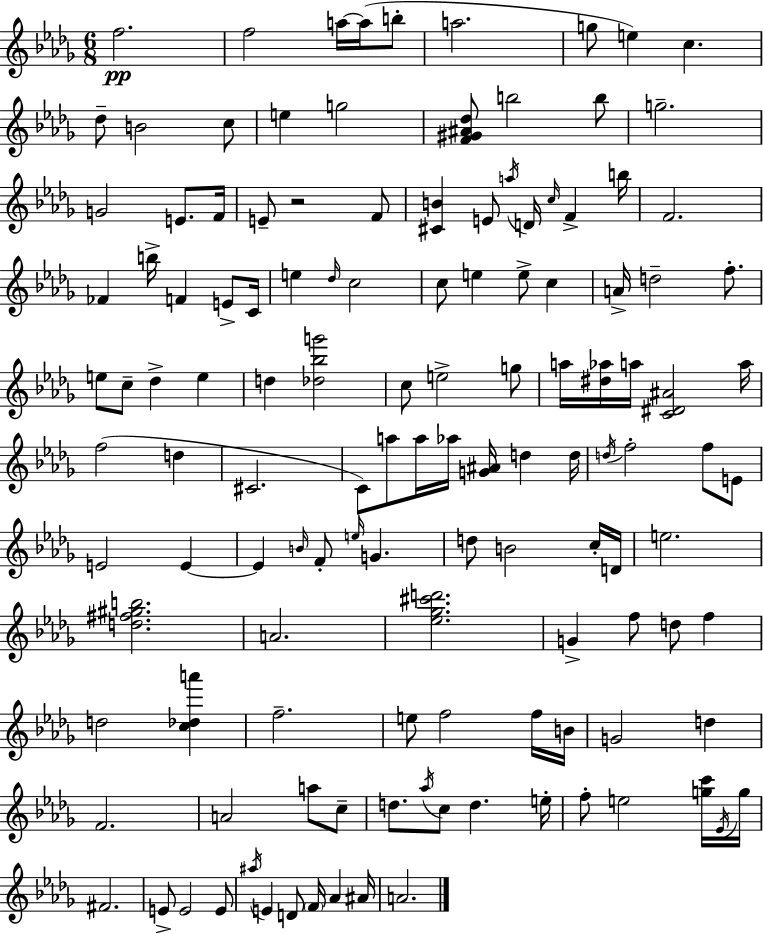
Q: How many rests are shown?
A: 1